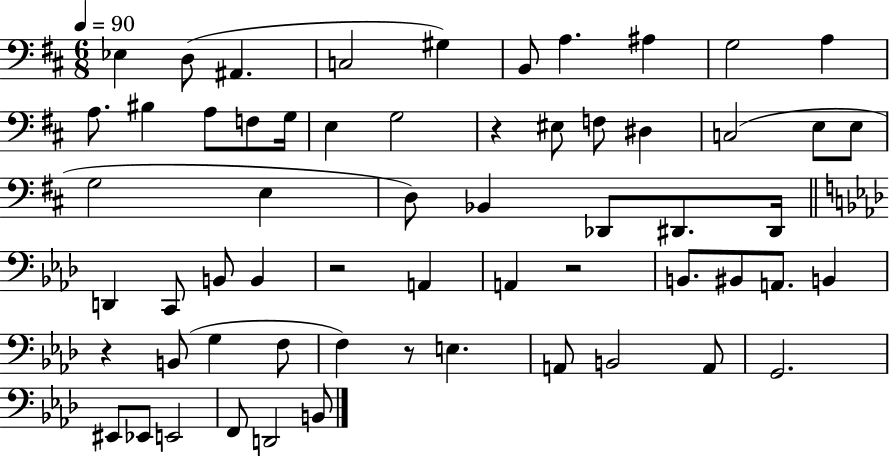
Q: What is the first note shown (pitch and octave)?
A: Eb3